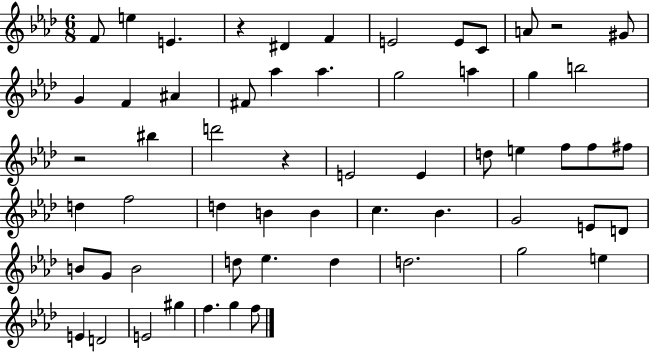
F4/e E5/q E4/q. R/q D#4/q F4/q E4/h E4/e C4/e A4/e R/h G#4/e G4/q F4/q A#4/q F#4/e Ab5/q Ab5/q. G5/h A5/q G5/q B5/h R/h B#5/q D6/h R/q E4/h E4/q D5/e E5/q F5/e F5/e F#5/e D5/q F5/h D5/q B4/q B4/q C5/q. Bb4/q. G4/h E4/e D4/e B4/e G4/e B4/h D5/e Eb5/q. D5/q D5/h. G5/h E5/q E4/q D4/h E4/h G#5/q F5/q. G5/q F5/e